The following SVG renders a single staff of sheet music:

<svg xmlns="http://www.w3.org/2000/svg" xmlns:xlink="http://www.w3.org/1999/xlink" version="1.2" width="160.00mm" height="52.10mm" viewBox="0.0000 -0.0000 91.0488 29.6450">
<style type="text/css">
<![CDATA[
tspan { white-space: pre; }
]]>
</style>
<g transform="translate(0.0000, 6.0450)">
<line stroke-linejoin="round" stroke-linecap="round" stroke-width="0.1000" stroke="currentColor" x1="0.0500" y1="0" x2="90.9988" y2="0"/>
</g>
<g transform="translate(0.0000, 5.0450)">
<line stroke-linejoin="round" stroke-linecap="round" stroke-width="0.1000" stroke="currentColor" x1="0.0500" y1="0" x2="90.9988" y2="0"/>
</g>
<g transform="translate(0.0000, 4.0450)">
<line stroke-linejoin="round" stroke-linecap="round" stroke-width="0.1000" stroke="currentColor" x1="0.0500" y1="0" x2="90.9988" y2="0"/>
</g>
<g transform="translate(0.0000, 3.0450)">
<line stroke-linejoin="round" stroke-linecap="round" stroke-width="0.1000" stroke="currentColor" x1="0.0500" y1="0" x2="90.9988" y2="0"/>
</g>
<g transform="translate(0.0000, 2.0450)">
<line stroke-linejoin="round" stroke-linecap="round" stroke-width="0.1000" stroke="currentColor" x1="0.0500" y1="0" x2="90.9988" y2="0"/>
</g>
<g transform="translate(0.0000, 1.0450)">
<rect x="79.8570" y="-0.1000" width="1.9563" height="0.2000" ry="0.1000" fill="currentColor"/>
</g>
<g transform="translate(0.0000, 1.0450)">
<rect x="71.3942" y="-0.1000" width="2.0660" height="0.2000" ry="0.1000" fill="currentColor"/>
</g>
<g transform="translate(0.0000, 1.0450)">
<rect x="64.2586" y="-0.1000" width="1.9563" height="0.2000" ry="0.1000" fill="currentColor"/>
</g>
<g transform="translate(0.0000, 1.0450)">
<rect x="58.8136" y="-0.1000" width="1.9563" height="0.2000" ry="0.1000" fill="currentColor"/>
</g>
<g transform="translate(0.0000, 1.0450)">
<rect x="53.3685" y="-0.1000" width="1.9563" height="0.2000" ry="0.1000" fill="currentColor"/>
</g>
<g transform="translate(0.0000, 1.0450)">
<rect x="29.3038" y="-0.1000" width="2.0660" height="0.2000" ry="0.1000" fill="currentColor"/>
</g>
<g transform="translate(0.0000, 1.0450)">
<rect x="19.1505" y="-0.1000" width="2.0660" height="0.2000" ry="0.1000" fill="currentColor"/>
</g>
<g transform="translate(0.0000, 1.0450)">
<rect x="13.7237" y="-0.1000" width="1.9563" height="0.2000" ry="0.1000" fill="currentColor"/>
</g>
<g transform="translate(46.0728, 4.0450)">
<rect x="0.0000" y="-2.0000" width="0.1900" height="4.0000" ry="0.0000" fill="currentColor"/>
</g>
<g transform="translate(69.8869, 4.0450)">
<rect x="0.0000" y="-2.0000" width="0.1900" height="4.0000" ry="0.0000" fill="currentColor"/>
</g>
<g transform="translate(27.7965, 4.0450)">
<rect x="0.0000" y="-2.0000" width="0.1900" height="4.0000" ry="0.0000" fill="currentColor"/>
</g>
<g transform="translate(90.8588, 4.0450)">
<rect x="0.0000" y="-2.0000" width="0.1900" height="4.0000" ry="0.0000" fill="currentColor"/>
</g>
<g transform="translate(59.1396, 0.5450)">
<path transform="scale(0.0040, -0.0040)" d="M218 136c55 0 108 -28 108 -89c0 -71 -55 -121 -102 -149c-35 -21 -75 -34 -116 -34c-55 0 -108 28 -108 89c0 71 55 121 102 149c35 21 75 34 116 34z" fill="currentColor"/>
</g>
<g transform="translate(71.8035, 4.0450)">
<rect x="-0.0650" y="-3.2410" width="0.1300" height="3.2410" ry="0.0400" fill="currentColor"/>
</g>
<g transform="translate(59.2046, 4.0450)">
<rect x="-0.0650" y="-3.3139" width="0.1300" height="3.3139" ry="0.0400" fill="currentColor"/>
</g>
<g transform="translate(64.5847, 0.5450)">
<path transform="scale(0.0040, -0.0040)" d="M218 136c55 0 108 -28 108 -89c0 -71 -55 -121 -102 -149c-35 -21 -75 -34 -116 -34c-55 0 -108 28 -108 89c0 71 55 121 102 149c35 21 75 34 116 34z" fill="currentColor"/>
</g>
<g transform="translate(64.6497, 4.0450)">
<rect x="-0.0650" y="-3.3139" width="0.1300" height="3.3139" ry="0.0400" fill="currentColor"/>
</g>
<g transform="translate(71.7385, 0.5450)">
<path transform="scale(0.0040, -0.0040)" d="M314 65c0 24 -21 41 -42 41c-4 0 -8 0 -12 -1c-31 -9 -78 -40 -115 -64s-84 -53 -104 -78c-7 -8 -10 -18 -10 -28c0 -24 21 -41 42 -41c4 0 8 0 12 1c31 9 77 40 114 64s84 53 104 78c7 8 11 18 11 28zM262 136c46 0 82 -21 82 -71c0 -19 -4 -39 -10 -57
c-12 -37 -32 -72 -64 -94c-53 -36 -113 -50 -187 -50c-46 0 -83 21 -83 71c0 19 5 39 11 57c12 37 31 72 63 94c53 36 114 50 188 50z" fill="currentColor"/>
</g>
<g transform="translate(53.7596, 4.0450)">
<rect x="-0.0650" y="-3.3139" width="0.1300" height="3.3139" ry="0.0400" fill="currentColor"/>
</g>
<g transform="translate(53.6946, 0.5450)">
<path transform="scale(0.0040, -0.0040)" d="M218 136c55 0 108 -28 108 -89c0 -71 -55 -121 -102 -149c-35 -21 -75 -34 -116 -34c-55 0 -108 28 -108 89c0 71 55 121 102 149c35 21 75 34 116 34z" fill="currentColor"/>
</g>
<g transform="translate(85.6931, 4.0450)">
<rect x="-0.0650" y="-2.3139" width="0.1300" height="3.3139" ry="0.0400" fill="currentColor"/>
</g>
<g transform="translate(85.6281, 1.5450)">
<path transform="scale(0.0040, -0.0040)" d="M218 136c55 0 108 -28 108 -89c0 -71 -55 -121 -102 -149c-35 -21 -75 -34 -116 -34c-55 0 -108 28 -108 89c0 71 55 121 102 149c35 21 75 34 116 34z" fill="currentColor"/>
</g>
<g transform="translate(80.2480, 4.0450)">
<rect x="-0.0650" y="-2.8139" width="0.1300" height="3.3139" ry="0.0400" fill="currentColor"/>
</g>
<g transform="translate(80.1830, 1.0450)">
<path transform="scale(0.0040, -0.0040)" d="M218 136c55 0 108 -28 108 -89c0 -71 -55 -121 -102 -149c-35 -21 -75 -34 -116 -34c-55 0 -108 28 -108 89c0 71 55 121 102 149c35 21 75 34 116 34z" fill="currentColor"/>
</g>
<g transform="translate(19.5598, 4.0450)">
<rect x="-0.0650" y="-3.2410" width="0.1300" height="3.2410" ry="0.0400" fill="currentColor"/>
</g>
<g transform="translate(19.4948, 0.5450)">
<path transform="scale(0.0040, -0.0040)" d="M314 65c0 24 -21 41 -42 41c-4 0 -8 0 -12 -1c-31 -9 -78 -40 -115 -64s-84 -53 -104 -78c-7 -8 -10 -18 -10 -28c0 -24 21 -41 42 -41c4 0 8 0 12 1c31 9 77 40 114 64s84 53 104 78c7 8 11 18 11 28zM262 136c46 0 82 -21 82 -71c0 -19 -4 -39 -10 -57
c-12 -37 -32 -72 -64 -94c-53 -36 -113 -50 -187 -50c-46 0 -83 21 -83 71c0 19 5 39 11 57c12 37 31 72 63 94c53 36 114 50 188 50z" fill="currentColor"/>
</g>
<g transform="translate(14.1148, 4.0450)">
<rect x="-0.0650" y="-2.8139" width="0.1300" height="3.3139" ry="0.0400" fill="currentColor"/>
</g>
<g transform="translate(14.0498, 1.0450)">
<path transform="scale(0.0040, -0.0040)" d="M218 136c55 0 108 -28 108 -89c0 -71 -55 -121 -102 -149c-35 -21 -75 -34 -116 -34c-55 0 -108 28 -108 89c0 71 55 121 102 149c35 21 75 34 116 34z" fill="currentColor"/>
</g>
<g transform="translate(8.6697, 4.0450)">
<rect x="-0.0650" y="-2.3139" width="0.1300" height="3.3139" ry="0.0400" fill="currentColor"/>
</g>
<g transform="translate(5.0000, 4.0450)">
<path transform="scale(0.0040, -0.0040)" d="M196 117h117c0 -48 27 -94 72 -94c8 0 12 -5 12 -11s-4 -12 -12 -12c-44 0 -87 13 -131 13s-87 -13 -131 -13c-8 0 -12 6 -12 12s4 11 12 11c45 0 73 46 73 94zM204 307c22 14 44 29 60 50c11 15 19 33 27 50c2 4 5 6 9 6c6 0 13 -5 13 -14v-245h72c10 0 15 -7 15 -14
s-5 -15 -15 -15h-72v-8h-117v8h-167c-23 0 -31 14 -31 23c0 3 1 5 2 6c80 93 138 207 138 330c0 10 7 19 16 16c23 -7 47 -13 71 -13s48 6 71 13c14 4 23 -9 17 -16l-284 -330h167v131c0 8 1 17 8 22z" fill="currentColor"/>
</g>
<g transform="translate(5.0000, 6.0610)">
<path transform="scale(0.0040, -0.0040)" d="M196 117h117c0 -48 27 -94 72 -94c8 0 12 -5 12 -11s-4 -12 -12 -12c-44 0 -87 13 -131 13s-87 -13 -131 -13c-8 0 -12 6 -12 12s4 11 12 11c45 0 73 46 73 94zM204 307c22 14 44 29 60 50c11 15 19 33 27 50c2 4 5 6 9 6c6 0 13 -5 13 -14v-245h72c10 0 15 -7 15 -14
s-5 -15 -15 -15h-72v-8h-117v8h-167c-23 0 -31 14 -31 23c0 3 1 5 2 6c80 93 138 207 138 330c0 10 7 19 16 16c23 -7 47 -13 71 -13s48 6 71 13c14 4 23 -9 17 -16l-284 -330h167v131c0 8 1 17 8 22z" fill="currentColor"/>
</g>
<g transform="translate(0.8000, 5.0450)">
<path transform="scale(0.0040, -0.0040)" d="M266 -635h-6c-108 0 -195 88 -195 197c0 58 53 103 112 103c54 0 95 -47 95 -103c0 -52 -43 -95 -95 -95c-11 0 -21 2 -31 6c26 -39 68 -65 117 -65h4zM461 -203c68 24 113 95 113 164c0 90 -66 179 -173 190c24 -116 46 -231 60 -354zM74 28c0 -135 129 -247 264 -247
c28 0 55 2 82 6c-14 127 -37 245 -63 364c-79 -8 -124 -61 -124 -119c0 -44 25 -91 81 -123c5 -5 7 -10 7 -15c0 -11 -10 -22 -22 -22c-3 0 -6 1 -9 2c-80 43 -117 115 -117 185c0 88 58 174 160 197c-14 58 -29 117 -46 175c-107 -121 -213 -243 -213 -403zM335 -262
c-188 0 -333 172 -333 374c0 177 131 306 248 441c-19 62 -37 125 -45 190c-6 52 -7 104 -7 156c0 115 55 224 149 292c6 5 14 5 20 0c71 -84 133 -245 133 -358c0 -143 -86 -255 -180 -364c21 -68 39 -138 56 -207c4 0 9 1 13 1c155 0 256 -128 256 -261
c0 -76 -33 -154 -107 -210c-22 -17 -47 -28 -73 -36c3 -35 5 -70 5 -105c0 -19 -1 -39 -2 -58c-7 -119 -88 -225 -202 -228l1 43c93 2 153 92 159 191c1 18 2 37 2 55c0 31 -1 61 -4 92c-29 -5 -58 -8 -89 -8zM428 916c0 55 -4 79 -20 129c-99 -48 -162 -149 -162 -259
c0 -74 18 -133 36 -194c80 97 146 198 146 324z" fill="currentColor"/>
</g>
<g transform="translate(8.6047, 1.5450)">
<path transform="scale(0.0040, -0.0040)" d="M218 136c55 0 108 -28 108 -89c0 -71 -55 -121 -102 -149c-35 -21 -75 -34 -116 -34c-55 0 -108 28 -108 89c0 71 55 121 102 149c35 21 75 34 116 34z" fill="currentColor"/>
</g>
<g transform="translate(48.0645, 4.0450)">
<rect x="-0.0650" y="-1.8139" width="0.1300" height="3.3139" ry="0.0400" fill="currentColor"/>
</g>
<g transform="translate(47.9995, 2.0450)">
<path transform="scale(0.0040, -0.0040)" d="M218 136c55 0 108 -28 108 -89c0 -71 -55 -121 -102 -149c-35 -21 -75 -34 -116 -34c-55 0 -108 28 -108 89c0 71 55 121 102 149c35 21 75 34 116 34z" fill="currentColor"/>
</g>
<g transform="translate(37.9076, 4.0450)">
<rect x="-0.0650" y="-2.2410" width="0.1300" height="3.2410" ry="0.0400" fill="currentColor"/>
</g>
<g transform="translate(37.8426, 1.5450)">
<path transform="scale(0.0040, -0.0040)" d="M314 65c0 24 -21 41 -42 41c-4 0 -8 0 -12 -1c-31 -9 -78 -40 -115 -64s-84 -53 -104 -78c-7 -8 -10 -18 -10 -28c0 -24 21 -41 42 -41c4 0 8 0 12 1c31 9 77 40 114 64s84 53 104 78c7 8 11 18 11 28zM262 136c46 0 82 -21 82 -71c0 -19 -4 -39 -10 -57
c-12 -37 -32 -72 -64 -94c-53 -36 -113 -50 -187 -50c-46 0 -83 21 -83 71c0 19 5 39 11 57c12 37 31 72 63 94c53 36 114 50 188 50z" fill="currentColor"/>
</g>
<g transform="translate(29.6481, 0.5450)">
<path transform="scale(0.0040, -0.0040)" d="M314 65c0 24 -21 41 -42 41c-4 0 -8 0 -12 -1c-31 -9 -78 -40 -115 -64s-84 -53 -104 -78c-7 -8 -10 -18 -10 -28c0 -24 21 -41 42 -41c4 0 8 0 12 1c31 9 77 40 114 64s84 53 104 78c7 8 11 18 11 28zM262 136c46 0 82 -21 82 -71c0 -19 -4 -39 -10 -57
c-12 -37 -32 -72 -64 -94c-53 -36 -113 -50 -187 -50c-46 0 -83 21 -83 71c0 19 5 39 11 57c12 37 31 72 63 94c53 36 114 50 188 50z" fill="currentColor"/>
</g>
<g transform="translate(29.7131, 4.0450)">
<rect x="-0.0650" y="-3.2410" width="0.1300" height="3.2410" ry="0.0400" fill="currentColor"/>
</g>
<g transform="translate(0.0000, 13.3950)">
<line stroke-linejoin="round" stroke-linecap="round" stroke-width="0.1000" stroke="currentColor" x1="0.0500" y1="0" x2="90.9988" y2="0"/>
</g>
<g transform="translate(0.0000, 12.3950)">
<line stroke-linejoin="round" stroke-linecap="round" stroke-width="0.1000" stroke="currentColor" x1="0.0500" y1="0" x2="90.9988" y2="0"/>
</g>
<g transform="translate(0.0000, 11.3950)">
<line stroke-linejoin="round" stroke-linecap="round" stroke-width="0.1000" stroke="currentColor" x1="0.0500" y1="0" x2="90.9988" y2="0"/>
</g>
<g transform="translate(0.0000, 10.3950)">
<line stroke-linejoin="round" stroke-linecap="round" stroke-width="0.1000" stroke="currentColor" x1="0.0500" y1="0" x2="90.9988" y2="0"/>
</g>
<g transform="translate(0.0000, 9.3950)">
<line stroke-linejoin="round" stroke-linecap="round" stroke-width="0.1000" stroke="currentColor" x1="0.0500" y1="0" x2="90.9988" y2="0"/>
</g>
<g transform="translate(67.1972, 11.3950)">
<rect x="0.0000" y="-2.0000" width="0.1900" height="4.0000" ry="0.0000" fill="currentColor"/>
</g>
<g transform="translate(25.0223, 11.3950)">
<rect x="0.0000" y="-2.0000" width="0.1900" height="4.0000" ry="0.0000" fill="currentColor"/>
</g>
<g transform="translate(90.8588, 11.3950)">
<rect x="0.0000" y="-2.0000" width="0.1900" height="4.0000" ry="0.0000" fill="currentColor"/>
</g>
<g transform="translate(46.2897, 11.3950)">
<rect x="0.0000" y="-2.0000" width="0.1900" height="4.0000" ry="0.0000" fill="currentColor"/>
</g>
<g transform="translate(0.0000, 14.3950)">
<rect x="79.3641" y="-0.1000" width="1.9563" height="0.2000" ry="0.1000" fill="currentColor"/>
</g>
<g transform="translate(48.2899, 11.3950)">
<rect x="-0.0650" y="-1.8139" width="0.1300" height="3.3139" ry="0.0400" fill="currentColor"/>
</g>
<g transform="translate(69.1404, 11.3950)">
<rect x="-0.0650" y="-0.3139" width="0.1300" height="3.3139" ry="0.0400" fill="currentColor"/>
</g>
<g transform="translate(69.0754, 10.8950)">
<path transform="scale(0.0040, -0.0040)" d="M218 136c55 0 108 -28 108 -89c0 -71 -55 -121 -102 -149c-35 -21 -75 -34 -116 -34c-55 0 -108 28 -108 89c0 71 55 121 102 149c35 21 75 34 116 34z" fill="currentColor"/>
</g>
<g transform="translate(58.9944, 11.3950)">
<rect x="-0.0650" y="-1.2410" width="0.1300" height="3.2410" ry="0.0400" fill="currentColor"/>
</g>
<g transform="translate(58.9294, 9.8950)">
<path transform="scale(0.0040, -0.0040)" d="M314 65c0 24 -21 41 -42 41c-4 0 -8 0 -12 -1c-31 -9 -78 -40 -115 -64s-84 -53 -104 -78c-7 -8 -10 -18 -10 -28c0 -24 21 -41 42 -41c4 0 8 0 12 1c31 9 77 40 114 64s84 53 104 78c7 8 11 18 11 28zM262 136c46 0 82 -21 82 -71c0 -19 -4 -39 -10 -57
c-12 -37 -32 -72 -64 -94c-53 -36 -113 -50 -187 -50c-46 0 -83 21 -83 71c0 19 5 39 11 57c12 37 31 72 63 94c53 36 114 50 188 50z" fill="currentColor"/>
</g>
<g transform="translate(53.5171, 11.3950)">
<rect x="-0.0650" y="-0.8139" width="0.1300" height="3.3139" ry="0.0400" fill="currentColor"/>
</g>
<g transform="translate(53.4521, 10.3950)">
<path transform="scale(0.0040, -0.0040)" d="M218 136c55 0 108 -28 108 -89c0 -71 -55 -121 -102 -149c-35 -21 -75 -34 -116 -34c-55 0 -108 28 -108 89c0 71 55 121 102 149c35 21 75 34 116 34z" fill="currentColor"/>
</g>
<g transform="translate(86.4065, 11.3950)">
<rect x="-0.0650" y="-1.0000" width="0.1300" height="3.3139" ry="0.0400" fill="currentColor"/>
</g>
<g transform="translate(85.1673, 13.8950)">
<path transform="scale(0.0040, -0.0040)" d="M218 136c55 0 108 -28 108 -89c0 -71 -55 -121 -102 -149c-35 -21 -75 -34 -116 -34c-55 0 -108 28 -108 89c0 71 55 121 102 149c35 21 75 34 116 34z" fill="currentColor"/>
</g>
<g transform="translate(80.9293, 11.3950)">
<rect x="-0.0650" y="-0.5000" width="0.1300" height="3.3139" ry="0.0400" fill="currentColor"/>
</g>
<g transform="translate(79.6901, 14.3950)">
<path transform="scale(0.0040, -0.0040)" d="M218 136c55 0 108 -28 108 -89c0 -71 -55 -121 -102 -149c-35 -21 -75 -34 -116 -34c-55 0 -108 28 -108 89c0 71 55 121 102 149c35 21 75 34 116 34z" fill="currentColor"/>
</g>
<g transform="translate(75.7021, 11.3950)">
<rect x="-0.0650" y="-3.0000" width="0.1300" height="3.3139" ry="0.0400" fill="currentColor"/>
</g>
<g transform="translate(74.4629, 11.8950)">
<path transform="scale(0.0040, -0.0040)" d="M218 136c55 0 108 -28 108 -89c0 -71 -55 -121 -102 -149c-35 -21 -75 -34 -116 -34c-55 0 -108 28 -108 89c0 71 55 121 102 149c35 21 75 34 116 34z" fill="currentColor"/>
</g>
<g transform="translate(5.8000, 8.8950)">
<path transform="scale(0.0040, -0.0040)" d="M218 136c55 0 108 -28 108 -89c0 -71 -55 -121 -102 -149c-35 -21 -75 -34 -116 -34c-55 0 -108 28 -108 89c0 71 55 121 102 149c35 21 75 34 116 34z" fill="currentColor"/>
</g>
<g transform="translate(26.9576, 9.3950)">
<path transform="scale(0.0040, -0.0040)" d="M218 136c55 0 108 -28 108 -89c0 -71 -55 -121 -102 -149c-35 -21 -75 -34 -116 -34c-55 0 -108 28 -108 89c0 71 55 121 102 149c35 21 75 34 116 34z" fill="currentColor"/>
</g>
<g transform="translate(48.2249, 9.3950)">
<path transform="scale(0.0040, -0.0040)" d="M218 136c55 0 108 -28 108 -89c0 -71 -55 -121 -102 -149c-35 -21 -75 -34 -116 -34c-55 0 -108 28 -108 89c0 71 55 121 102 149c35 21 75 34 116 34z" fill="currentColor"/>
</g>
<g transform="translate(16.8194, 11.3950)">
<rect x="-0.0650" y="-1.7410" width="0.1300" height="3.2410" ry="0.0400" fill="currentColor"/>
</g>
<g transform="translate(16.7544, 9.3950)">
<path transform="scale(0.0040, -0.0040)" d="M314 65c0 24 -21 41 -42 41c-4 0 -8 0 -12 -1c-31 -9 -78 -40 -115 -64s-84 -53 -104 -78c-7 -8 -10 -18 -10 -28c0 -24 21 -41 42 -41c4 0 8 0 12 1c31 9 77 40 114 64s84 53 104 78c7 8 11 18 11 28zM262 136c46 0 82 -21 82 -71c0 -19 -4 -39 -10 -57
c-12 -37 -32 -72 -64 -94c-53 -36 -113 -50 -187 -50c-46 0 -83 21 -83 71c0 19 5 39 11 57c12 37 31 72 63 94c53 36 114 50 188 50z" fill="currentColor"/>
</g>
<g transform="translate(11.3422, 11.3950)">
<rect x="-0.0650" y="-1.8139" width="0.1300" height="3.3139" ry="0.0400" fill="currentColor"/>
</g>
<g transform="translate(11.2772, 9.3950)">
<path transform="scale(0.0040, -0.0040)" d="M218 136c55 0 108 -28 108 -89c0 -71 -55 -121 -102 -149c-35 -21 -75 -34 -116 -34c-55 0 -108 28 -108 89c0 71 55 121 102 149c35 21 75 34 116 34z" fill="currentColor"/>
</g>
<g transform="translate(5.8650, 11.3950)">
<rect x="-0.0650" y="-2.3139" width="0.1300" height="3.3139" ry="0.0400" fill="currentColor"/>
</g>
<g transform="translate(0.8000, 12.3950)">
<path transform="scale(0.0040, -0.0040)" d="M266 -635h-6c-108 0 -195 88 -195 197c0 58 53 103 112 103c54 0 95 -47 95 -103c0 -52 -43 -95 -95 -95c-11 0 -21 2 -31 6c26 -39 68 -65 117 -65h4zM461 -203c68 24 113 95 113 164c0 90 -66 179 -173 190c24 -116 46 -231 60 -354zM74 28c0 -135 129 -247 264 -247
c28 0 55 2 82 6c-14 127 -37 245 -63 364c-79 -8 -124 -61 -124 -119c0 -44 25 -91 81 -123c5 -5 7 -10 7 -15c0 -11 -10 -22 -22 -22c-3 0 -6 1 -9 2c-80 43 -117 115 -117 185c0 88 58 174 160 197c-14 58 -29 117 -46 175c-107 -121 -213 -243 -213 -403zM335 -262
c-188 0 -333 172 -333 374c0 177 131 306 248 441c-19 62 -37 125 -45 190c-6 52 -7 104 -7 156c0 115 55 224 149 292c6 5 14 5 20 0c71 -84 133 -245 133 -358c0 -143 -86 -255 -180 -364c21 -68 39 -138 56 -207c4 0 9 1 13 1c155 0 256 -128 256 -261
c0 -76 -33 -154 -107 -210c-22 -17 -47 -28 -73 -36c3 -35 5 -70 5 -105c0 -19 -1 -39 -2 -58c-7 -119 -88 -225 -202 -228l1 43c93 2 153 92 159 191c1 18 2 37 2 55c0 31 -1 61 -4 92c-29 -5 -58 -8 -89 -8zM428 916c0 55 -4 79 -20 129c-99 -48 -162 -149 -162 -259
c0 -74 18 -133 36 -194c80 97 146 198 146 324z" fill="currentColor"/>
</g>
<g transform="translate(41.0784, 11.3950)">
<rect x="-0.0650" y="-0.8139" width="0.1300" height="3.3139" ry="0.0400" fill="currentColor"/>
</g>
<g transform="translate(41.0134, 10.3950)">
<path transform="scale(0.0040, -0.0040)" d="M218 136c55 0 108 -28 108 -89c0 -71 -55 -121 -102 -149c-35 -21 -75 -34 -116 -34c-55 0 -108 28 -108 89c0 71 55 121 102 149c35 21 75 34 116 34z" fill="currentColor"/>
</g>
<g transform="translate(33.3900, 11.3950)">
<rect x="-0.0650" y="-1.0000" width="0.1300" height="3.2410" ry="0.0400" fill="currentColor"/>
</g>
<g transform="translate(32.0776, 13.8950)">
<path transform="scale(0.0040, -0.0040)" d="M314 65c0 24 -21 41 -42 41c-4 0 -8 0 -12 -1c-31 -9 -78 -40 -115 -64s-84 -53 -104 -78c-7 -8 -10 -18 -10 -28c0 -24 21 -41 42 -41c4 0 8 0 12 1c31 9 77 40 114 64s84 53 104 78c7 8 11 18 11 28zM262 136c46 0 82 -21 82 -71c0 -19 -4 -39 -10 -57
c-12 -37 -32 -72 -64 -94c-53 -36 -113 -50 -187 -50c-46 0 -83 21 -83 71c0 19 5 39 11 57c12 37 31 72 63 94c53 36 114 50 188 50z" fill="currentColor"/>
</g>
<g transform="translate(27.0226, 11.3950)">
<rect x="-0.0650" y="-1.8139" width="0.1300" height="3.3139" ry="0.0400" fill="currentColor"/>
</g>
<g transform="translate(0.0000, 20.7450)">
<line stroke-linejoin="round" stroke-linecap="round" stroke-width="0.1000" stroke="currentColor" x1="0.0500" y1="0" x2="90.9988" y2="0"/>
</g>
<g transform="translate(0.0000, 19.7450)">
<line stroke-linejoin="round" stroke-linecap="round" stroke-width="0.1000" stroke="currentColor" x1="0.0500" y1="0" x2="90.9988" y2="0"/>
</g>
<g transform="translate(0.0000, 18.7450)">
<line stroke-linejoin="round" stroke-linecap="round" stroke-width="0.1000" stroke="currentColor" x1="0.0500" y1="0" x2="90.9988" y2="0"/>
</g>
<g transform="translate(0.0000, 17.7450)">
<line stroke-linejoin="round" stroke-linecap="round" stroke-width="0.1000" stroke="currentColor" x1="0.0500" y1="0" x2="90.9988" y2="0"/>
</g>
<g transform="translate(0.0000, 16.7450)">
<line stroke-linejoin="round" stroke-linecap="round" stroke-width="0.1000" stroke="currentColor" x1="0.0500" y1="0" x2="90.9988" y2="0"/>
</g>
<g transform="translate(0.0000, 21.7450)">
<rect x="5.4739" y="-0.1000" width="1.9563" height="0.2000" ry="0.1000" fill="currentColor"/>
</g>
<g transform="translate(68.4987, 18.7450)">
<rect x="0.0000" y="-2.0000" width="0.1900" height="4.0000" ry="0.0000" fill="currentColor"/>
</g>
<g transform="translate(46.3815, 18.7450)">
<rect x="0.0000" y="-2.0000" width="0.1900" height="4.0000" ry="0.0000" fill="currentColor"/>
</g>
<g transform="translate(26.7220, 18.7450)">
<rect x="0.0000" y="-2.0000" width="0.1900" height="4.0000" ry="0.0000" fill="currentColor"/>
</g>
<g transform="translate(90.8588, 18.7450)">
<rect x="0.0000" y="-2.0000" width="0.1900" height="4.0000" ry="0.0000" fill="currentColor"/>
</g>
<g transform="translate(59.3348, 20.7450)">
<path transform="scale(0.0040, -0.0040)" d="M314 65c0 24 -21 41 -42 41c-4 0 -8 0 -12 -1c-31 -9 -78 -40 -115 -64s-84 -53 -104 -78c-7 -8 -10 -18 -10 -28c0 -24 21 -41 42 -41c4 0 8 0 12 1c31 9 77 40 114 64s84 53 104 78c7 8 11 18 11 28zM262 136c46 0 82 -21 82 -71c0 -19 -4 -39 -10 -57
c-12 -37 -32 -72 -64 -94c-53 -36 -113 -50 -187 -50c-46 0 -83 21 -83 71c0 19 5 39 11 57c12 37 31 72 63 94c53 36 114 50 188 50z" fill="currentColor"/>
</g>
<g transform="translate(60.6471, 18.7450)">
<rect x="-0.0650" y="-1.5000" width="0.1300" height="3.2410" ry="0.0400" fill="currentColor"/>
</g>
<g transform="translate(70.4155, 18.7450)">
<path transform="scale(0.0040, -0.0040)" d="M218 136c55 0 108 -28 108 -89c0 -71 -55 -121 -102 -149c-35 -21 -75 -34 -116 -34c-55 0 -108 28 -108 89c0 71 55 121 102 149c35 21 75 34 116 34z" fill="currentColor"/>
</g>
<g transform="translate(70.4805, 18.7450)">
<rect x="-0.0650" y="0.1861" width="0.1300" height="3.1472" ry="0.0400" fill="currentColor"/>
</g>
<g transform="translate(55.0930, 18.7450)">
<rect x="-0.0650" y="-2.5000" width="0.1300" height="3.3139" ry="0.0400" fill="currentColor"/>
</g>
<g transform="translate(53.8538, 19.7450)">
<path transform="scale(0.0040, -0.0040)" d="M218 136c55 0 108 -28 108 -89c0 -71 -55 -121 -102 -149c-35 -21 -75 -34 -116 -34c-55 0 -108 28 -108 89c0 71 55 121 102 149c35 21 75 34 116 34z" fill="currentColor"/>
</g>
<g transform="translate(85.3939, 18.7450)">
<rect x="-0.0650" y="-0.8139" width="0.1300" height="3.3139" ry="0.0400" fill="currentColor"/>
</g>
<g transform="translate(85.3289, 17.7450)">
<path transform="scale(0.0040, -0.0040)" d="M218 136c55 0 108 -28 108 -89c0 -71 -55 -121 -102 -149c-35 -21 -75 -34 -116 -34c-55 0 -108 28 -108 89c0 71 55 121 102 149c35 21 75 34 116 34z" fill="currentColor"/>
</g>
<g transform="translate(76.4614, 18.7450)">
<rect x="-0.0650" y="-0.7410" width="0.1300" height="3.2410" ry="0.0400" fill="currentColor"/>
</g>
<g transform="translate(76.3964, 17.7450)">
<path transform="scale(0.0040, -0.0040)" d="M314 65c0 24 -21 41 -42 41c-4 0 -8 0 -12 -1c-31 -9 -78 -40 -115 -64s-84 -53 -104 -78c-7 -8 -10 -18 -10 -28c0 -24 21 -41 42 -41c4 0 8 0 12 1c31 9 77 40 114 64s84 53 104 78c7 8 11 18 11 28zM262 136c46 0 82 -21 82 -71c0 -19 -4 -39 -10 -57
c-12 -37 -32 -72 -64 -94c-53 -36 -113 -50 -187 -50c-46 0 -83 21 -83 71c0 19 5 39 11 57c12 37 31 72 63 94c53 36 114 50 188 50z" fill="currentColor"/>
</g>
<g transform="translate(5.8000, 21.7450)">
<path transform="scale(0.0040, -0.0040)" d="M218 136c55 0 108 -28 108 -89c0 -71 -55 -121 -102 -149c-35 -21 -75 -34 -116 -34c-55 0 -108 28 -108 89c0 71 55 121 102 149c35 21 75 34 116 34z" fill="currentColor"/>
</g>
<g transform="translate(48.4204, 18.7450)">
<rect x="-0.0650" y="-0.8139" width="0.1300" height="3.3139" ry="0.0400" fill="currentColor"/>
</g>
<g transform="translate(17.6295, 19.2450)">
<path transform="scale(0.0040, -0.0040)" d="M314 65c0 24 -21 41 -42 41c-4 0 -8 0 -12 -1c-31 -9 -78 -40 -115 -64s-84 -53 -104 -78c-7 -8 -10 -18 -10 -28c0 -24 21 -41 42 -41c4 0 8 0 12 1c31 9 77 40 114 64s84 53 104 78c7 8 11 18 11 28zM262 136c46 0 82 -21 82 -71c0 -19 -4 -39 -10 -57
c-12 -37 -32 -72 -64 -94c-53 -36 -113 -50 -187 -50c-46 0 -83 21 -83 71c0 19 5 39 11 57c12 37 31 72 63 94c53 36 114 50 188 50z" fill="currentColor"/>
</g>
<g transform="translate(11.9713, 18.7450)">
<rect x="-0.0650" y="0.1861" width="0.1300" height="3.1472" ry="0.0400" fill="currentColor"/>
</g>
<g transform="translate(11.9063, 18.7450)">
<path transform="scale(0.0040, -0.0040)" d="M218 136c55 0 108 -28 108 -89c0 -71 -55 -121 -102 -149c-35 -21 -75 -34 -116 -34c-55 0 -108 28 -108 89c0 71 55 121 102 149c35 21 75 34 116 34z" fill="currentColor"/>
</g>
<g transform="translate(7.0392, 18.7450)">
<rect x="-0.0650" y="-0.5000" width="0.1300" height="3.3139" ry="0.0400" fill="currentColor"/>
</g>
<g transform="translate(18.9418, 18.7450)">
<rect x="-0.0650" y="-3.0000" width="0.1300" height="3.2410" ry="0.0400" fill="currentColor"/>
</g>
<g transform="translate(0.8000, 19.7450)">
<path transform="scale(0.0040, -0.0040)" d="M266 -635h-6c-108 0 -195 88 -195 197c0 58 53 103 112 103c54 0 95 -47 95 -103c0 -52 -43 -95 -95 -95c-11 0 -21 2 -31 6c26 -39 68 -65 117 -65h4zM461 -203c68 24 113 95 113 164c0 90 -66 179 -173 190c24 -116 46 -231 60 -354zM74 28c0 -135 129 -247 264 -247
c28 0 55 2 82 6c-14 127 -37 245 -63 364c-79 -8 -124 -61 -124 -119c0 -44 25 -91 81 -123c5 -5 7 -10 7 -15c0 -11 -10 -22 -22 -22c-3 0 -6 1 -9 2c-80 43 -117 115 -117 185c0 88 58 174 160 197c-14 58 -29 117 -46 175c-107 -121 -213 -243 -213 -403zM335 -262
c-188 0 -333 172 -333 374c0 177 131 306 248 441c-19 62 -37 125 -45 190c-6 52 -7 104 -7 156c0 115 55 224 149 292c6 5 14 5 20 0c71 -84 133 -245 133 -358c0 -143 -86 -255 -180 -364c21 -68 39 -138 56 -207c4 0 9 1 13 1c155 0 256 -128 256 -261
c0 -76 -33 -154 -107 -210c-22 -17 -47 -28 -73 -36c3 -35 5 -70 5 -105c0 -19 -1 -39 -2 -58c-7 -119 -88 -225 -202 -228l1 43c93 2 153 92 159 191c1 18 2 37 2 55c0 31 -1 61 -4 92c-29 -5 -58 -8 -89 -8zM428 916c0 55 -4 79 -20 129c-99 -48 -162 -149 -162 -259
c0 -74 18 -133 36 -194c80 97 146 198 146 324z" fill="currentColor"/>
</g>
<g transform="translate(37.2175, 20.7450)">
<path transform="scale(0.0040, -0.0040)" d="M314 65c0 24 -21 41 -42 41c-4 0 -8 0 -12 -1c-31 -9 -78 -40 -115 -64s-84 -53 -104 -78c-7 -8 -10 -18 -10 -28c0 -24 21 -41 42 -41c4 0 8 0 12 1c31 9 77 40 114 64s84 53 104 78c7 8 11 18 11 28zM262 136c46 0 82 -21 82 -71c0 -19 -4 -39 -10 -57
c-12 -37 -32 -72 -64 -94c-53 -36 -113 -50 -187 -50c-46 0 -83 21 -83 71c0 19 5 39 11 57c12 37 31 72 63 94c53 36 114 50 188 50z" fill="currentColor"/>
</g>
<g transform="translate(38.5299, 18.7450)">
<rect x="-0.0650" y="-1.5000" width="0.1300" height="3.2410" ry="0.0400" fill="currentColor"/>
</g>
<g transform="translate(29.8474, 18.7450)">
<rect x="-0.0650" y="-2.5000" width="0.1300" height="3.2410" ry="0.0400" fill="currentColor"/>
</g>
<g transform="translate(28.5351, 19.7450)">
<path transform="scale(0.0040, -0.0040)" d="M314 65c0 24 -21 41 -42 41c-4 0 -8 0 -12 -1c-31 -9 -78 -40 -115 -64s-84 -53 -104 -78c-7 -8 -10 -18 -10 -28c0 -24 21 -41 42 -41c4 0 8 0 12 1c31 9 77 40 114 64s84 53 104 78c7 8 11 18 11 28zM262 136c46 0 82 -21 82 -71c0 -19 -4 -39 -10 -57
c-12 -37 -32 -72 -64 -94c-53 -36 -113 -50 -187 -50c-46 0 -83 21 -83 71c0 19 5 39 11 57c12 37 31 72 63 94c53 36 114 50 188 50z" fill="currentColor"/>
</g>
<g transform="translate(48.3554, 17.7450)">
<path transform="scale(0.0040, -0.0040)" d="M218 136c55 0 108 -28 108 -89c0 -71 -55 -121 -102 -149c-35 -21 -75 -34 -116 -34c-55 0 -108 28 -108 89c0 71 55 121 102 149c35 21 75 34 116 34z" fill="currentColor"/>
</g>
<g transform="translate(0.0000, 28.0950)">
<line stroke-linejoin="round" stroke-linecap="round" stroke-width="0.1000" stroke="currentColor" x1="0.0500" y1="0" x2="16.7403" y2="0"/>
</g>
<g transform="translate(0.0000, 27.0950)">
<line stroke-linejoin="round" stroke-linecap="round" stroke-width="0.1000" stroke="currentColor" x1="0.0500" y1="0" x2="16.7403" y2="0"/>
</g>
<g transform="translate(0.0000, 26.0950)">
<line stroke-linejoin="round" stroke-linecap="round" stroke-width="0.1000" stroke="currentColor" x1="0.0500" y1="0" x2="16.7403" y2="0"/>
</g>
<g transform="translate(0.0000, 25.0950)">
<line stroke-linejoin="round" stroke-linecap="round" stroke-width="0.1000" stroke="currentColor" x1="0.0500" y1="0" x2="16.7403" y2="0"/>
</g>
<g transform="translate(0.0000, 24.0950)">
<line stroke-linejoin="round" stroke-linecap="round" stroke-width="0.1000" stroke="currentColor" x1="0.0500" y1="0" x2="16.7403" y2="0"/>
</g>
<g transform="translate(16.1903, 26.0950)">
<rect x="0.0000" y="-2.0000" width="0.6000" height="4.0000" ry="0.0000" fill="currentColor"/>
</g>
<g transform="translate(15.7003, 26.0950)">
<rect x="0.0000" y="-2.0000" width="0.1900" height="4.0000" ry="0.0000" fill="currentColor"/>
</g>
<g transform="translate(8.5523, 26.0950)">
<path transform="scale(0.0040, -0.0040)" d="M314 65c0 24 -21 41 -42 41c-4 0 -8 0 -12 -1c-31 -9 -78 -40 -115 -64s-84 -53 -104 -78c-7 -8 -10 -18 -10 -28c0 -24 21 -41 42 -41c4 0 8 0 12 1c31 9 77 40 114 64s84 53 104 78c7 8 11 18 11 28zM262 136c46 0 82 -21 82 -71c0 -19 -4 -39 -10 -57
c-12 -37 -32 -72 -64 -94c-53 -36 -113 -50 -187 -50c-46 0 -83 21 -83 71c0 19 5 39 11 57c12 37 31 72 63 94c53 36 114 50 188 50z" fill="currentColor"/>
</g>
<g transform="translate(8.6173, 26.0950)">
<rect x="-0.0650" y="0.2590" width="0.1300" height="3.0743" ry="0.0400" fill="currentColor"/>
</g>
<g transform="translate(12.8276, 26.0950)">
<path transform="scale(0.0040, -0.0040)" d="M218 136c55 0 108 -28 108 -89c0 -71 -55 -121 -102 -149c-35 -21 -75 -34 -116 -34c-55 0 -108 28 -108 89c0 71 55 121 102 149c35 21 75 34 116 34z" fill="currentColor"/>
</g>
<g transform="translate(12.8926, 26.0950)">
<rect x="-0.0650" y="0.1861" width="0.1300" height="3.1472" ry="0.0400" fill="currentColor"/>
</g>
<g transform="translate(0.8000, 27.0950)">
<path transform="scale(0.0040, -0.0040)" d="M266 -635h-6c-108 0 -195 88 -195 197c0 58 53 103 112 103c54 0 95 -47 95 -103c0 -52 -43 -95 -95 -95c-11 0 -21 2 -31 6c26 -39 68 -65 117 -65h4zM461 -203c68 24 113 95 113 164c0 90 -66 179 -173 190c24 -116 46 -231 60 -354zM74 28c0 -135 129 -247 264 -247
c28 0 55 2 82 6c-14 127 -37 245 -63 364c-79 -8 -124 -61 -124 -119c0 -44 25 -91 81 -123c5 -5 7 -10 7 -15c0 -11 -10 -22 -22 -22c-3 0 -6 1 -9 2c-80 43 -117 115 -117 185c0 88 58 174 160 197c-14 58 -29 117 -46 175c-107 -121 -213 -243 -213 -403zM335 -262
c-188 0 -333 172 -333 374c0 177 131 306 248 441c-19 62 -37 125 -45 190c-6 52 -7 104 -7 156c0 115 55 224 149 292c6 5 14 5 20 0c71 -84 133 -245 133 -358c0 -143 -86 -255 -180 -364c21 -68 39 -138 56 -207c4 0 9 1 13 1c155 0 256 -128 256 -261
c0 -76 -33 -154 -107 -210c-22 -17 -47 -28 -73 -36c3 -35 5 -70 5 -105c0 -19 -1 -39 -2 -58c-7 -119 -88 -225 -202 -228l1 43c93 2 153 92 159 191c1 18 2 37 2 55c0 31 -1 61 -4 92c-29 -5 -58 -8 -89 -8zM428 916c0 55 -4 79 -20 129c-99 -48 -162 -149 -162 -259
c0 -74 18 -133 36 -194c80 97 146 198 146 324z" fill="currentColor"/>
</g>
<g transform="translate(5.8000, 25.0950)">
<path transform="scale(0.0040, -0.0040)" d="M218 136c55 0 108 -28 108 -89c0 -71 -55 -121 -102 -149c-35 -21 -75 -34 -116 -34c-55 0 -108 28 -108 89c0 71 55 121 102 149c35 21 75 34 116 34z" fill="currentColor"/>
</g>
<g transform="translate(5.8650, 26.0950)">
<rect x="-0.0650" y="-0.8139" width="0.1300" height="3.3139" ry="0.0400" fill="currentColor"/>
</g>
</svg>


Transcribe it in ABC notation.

X:1
T:
M:4/4
L:1/8
K:C
g2 a2 b4 | b4 g4 | f2 b2 b2 b2 | b4 a2 g2 |
g2 f2 f4 | f2 D4 d2 | f2 d2 e4 | c2 A2 C2 D2 |
C2 B2 A4 | G4 E4 | d2 G2 E4 | B2 d4 d2 |
d2 B4 B2 |]